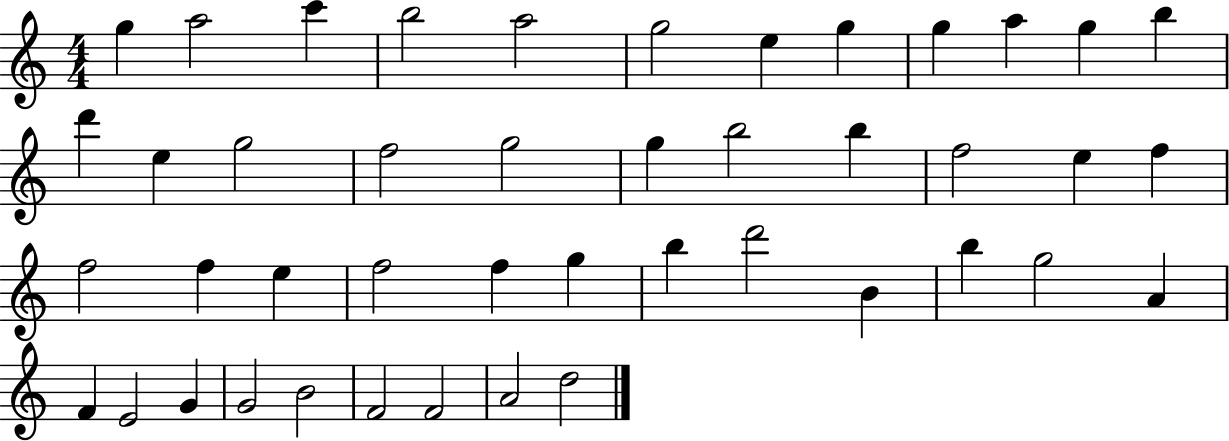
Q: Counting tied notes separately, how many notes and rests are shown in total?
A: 44